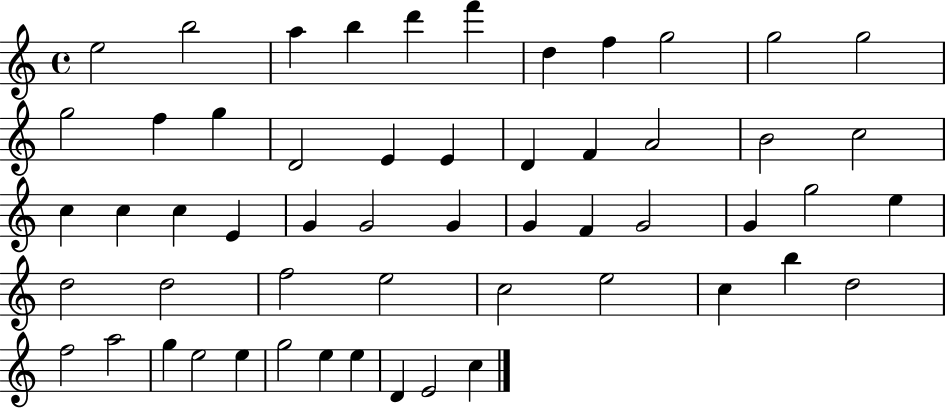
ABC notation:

X:1
T:
M:C
L:1/8
K:C
e4 b4 | a2 b2 d'2 f'2 | d2 f2 g4 | g4 g4 |
g4 f2 g2 | D4 E2 E2 | D2 F2 A4 | B4 c4 |
c2 c2 c2 E2 | G2 G4 G2 | G2 F2 G4 | G2 g4 e2 |
d4 d4 | f4 e4 | c4 e4 | c2 b2 d4 |
f4 a4 | g2 e4 e2 | g4 e2 e2 | D2 E4 c2 |]